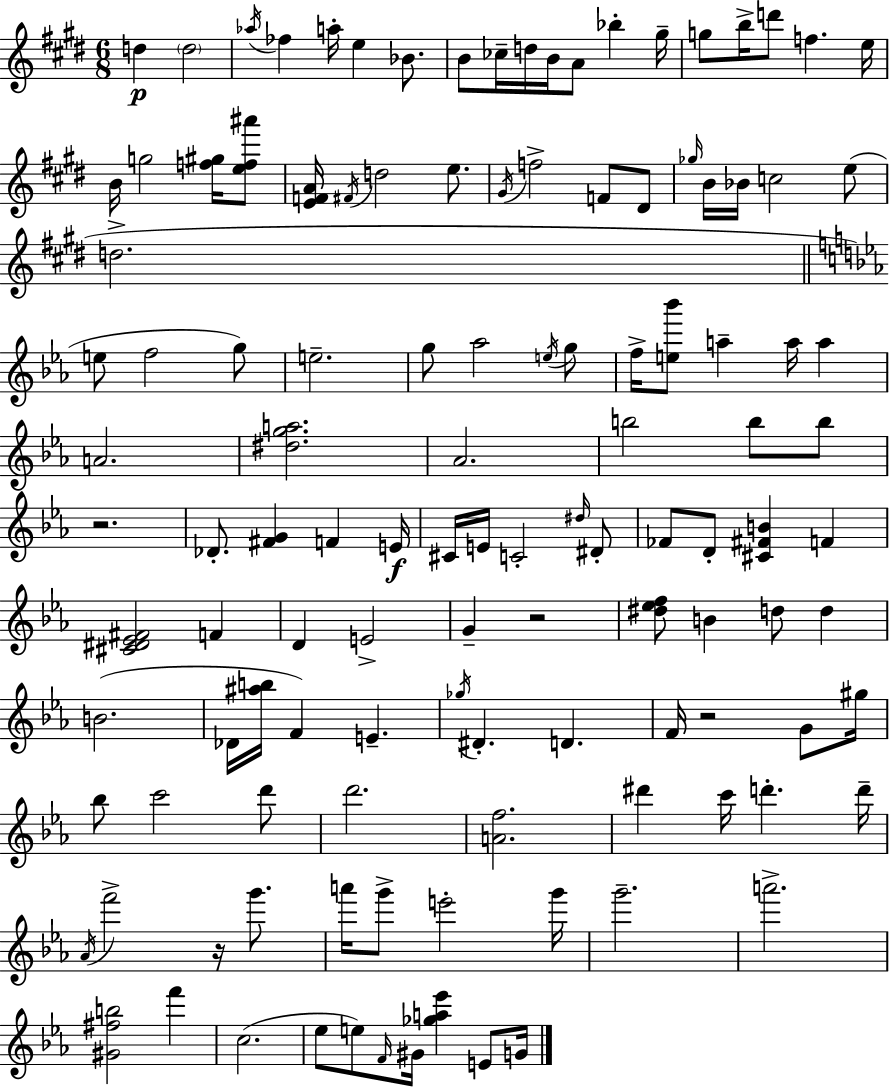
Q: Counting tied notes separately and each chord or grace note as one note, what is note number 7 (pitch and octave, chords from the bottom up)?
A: Bb4